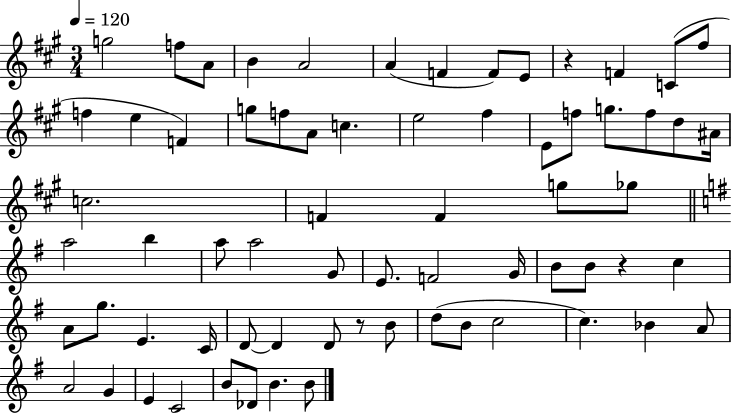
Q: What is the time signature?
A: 3/4